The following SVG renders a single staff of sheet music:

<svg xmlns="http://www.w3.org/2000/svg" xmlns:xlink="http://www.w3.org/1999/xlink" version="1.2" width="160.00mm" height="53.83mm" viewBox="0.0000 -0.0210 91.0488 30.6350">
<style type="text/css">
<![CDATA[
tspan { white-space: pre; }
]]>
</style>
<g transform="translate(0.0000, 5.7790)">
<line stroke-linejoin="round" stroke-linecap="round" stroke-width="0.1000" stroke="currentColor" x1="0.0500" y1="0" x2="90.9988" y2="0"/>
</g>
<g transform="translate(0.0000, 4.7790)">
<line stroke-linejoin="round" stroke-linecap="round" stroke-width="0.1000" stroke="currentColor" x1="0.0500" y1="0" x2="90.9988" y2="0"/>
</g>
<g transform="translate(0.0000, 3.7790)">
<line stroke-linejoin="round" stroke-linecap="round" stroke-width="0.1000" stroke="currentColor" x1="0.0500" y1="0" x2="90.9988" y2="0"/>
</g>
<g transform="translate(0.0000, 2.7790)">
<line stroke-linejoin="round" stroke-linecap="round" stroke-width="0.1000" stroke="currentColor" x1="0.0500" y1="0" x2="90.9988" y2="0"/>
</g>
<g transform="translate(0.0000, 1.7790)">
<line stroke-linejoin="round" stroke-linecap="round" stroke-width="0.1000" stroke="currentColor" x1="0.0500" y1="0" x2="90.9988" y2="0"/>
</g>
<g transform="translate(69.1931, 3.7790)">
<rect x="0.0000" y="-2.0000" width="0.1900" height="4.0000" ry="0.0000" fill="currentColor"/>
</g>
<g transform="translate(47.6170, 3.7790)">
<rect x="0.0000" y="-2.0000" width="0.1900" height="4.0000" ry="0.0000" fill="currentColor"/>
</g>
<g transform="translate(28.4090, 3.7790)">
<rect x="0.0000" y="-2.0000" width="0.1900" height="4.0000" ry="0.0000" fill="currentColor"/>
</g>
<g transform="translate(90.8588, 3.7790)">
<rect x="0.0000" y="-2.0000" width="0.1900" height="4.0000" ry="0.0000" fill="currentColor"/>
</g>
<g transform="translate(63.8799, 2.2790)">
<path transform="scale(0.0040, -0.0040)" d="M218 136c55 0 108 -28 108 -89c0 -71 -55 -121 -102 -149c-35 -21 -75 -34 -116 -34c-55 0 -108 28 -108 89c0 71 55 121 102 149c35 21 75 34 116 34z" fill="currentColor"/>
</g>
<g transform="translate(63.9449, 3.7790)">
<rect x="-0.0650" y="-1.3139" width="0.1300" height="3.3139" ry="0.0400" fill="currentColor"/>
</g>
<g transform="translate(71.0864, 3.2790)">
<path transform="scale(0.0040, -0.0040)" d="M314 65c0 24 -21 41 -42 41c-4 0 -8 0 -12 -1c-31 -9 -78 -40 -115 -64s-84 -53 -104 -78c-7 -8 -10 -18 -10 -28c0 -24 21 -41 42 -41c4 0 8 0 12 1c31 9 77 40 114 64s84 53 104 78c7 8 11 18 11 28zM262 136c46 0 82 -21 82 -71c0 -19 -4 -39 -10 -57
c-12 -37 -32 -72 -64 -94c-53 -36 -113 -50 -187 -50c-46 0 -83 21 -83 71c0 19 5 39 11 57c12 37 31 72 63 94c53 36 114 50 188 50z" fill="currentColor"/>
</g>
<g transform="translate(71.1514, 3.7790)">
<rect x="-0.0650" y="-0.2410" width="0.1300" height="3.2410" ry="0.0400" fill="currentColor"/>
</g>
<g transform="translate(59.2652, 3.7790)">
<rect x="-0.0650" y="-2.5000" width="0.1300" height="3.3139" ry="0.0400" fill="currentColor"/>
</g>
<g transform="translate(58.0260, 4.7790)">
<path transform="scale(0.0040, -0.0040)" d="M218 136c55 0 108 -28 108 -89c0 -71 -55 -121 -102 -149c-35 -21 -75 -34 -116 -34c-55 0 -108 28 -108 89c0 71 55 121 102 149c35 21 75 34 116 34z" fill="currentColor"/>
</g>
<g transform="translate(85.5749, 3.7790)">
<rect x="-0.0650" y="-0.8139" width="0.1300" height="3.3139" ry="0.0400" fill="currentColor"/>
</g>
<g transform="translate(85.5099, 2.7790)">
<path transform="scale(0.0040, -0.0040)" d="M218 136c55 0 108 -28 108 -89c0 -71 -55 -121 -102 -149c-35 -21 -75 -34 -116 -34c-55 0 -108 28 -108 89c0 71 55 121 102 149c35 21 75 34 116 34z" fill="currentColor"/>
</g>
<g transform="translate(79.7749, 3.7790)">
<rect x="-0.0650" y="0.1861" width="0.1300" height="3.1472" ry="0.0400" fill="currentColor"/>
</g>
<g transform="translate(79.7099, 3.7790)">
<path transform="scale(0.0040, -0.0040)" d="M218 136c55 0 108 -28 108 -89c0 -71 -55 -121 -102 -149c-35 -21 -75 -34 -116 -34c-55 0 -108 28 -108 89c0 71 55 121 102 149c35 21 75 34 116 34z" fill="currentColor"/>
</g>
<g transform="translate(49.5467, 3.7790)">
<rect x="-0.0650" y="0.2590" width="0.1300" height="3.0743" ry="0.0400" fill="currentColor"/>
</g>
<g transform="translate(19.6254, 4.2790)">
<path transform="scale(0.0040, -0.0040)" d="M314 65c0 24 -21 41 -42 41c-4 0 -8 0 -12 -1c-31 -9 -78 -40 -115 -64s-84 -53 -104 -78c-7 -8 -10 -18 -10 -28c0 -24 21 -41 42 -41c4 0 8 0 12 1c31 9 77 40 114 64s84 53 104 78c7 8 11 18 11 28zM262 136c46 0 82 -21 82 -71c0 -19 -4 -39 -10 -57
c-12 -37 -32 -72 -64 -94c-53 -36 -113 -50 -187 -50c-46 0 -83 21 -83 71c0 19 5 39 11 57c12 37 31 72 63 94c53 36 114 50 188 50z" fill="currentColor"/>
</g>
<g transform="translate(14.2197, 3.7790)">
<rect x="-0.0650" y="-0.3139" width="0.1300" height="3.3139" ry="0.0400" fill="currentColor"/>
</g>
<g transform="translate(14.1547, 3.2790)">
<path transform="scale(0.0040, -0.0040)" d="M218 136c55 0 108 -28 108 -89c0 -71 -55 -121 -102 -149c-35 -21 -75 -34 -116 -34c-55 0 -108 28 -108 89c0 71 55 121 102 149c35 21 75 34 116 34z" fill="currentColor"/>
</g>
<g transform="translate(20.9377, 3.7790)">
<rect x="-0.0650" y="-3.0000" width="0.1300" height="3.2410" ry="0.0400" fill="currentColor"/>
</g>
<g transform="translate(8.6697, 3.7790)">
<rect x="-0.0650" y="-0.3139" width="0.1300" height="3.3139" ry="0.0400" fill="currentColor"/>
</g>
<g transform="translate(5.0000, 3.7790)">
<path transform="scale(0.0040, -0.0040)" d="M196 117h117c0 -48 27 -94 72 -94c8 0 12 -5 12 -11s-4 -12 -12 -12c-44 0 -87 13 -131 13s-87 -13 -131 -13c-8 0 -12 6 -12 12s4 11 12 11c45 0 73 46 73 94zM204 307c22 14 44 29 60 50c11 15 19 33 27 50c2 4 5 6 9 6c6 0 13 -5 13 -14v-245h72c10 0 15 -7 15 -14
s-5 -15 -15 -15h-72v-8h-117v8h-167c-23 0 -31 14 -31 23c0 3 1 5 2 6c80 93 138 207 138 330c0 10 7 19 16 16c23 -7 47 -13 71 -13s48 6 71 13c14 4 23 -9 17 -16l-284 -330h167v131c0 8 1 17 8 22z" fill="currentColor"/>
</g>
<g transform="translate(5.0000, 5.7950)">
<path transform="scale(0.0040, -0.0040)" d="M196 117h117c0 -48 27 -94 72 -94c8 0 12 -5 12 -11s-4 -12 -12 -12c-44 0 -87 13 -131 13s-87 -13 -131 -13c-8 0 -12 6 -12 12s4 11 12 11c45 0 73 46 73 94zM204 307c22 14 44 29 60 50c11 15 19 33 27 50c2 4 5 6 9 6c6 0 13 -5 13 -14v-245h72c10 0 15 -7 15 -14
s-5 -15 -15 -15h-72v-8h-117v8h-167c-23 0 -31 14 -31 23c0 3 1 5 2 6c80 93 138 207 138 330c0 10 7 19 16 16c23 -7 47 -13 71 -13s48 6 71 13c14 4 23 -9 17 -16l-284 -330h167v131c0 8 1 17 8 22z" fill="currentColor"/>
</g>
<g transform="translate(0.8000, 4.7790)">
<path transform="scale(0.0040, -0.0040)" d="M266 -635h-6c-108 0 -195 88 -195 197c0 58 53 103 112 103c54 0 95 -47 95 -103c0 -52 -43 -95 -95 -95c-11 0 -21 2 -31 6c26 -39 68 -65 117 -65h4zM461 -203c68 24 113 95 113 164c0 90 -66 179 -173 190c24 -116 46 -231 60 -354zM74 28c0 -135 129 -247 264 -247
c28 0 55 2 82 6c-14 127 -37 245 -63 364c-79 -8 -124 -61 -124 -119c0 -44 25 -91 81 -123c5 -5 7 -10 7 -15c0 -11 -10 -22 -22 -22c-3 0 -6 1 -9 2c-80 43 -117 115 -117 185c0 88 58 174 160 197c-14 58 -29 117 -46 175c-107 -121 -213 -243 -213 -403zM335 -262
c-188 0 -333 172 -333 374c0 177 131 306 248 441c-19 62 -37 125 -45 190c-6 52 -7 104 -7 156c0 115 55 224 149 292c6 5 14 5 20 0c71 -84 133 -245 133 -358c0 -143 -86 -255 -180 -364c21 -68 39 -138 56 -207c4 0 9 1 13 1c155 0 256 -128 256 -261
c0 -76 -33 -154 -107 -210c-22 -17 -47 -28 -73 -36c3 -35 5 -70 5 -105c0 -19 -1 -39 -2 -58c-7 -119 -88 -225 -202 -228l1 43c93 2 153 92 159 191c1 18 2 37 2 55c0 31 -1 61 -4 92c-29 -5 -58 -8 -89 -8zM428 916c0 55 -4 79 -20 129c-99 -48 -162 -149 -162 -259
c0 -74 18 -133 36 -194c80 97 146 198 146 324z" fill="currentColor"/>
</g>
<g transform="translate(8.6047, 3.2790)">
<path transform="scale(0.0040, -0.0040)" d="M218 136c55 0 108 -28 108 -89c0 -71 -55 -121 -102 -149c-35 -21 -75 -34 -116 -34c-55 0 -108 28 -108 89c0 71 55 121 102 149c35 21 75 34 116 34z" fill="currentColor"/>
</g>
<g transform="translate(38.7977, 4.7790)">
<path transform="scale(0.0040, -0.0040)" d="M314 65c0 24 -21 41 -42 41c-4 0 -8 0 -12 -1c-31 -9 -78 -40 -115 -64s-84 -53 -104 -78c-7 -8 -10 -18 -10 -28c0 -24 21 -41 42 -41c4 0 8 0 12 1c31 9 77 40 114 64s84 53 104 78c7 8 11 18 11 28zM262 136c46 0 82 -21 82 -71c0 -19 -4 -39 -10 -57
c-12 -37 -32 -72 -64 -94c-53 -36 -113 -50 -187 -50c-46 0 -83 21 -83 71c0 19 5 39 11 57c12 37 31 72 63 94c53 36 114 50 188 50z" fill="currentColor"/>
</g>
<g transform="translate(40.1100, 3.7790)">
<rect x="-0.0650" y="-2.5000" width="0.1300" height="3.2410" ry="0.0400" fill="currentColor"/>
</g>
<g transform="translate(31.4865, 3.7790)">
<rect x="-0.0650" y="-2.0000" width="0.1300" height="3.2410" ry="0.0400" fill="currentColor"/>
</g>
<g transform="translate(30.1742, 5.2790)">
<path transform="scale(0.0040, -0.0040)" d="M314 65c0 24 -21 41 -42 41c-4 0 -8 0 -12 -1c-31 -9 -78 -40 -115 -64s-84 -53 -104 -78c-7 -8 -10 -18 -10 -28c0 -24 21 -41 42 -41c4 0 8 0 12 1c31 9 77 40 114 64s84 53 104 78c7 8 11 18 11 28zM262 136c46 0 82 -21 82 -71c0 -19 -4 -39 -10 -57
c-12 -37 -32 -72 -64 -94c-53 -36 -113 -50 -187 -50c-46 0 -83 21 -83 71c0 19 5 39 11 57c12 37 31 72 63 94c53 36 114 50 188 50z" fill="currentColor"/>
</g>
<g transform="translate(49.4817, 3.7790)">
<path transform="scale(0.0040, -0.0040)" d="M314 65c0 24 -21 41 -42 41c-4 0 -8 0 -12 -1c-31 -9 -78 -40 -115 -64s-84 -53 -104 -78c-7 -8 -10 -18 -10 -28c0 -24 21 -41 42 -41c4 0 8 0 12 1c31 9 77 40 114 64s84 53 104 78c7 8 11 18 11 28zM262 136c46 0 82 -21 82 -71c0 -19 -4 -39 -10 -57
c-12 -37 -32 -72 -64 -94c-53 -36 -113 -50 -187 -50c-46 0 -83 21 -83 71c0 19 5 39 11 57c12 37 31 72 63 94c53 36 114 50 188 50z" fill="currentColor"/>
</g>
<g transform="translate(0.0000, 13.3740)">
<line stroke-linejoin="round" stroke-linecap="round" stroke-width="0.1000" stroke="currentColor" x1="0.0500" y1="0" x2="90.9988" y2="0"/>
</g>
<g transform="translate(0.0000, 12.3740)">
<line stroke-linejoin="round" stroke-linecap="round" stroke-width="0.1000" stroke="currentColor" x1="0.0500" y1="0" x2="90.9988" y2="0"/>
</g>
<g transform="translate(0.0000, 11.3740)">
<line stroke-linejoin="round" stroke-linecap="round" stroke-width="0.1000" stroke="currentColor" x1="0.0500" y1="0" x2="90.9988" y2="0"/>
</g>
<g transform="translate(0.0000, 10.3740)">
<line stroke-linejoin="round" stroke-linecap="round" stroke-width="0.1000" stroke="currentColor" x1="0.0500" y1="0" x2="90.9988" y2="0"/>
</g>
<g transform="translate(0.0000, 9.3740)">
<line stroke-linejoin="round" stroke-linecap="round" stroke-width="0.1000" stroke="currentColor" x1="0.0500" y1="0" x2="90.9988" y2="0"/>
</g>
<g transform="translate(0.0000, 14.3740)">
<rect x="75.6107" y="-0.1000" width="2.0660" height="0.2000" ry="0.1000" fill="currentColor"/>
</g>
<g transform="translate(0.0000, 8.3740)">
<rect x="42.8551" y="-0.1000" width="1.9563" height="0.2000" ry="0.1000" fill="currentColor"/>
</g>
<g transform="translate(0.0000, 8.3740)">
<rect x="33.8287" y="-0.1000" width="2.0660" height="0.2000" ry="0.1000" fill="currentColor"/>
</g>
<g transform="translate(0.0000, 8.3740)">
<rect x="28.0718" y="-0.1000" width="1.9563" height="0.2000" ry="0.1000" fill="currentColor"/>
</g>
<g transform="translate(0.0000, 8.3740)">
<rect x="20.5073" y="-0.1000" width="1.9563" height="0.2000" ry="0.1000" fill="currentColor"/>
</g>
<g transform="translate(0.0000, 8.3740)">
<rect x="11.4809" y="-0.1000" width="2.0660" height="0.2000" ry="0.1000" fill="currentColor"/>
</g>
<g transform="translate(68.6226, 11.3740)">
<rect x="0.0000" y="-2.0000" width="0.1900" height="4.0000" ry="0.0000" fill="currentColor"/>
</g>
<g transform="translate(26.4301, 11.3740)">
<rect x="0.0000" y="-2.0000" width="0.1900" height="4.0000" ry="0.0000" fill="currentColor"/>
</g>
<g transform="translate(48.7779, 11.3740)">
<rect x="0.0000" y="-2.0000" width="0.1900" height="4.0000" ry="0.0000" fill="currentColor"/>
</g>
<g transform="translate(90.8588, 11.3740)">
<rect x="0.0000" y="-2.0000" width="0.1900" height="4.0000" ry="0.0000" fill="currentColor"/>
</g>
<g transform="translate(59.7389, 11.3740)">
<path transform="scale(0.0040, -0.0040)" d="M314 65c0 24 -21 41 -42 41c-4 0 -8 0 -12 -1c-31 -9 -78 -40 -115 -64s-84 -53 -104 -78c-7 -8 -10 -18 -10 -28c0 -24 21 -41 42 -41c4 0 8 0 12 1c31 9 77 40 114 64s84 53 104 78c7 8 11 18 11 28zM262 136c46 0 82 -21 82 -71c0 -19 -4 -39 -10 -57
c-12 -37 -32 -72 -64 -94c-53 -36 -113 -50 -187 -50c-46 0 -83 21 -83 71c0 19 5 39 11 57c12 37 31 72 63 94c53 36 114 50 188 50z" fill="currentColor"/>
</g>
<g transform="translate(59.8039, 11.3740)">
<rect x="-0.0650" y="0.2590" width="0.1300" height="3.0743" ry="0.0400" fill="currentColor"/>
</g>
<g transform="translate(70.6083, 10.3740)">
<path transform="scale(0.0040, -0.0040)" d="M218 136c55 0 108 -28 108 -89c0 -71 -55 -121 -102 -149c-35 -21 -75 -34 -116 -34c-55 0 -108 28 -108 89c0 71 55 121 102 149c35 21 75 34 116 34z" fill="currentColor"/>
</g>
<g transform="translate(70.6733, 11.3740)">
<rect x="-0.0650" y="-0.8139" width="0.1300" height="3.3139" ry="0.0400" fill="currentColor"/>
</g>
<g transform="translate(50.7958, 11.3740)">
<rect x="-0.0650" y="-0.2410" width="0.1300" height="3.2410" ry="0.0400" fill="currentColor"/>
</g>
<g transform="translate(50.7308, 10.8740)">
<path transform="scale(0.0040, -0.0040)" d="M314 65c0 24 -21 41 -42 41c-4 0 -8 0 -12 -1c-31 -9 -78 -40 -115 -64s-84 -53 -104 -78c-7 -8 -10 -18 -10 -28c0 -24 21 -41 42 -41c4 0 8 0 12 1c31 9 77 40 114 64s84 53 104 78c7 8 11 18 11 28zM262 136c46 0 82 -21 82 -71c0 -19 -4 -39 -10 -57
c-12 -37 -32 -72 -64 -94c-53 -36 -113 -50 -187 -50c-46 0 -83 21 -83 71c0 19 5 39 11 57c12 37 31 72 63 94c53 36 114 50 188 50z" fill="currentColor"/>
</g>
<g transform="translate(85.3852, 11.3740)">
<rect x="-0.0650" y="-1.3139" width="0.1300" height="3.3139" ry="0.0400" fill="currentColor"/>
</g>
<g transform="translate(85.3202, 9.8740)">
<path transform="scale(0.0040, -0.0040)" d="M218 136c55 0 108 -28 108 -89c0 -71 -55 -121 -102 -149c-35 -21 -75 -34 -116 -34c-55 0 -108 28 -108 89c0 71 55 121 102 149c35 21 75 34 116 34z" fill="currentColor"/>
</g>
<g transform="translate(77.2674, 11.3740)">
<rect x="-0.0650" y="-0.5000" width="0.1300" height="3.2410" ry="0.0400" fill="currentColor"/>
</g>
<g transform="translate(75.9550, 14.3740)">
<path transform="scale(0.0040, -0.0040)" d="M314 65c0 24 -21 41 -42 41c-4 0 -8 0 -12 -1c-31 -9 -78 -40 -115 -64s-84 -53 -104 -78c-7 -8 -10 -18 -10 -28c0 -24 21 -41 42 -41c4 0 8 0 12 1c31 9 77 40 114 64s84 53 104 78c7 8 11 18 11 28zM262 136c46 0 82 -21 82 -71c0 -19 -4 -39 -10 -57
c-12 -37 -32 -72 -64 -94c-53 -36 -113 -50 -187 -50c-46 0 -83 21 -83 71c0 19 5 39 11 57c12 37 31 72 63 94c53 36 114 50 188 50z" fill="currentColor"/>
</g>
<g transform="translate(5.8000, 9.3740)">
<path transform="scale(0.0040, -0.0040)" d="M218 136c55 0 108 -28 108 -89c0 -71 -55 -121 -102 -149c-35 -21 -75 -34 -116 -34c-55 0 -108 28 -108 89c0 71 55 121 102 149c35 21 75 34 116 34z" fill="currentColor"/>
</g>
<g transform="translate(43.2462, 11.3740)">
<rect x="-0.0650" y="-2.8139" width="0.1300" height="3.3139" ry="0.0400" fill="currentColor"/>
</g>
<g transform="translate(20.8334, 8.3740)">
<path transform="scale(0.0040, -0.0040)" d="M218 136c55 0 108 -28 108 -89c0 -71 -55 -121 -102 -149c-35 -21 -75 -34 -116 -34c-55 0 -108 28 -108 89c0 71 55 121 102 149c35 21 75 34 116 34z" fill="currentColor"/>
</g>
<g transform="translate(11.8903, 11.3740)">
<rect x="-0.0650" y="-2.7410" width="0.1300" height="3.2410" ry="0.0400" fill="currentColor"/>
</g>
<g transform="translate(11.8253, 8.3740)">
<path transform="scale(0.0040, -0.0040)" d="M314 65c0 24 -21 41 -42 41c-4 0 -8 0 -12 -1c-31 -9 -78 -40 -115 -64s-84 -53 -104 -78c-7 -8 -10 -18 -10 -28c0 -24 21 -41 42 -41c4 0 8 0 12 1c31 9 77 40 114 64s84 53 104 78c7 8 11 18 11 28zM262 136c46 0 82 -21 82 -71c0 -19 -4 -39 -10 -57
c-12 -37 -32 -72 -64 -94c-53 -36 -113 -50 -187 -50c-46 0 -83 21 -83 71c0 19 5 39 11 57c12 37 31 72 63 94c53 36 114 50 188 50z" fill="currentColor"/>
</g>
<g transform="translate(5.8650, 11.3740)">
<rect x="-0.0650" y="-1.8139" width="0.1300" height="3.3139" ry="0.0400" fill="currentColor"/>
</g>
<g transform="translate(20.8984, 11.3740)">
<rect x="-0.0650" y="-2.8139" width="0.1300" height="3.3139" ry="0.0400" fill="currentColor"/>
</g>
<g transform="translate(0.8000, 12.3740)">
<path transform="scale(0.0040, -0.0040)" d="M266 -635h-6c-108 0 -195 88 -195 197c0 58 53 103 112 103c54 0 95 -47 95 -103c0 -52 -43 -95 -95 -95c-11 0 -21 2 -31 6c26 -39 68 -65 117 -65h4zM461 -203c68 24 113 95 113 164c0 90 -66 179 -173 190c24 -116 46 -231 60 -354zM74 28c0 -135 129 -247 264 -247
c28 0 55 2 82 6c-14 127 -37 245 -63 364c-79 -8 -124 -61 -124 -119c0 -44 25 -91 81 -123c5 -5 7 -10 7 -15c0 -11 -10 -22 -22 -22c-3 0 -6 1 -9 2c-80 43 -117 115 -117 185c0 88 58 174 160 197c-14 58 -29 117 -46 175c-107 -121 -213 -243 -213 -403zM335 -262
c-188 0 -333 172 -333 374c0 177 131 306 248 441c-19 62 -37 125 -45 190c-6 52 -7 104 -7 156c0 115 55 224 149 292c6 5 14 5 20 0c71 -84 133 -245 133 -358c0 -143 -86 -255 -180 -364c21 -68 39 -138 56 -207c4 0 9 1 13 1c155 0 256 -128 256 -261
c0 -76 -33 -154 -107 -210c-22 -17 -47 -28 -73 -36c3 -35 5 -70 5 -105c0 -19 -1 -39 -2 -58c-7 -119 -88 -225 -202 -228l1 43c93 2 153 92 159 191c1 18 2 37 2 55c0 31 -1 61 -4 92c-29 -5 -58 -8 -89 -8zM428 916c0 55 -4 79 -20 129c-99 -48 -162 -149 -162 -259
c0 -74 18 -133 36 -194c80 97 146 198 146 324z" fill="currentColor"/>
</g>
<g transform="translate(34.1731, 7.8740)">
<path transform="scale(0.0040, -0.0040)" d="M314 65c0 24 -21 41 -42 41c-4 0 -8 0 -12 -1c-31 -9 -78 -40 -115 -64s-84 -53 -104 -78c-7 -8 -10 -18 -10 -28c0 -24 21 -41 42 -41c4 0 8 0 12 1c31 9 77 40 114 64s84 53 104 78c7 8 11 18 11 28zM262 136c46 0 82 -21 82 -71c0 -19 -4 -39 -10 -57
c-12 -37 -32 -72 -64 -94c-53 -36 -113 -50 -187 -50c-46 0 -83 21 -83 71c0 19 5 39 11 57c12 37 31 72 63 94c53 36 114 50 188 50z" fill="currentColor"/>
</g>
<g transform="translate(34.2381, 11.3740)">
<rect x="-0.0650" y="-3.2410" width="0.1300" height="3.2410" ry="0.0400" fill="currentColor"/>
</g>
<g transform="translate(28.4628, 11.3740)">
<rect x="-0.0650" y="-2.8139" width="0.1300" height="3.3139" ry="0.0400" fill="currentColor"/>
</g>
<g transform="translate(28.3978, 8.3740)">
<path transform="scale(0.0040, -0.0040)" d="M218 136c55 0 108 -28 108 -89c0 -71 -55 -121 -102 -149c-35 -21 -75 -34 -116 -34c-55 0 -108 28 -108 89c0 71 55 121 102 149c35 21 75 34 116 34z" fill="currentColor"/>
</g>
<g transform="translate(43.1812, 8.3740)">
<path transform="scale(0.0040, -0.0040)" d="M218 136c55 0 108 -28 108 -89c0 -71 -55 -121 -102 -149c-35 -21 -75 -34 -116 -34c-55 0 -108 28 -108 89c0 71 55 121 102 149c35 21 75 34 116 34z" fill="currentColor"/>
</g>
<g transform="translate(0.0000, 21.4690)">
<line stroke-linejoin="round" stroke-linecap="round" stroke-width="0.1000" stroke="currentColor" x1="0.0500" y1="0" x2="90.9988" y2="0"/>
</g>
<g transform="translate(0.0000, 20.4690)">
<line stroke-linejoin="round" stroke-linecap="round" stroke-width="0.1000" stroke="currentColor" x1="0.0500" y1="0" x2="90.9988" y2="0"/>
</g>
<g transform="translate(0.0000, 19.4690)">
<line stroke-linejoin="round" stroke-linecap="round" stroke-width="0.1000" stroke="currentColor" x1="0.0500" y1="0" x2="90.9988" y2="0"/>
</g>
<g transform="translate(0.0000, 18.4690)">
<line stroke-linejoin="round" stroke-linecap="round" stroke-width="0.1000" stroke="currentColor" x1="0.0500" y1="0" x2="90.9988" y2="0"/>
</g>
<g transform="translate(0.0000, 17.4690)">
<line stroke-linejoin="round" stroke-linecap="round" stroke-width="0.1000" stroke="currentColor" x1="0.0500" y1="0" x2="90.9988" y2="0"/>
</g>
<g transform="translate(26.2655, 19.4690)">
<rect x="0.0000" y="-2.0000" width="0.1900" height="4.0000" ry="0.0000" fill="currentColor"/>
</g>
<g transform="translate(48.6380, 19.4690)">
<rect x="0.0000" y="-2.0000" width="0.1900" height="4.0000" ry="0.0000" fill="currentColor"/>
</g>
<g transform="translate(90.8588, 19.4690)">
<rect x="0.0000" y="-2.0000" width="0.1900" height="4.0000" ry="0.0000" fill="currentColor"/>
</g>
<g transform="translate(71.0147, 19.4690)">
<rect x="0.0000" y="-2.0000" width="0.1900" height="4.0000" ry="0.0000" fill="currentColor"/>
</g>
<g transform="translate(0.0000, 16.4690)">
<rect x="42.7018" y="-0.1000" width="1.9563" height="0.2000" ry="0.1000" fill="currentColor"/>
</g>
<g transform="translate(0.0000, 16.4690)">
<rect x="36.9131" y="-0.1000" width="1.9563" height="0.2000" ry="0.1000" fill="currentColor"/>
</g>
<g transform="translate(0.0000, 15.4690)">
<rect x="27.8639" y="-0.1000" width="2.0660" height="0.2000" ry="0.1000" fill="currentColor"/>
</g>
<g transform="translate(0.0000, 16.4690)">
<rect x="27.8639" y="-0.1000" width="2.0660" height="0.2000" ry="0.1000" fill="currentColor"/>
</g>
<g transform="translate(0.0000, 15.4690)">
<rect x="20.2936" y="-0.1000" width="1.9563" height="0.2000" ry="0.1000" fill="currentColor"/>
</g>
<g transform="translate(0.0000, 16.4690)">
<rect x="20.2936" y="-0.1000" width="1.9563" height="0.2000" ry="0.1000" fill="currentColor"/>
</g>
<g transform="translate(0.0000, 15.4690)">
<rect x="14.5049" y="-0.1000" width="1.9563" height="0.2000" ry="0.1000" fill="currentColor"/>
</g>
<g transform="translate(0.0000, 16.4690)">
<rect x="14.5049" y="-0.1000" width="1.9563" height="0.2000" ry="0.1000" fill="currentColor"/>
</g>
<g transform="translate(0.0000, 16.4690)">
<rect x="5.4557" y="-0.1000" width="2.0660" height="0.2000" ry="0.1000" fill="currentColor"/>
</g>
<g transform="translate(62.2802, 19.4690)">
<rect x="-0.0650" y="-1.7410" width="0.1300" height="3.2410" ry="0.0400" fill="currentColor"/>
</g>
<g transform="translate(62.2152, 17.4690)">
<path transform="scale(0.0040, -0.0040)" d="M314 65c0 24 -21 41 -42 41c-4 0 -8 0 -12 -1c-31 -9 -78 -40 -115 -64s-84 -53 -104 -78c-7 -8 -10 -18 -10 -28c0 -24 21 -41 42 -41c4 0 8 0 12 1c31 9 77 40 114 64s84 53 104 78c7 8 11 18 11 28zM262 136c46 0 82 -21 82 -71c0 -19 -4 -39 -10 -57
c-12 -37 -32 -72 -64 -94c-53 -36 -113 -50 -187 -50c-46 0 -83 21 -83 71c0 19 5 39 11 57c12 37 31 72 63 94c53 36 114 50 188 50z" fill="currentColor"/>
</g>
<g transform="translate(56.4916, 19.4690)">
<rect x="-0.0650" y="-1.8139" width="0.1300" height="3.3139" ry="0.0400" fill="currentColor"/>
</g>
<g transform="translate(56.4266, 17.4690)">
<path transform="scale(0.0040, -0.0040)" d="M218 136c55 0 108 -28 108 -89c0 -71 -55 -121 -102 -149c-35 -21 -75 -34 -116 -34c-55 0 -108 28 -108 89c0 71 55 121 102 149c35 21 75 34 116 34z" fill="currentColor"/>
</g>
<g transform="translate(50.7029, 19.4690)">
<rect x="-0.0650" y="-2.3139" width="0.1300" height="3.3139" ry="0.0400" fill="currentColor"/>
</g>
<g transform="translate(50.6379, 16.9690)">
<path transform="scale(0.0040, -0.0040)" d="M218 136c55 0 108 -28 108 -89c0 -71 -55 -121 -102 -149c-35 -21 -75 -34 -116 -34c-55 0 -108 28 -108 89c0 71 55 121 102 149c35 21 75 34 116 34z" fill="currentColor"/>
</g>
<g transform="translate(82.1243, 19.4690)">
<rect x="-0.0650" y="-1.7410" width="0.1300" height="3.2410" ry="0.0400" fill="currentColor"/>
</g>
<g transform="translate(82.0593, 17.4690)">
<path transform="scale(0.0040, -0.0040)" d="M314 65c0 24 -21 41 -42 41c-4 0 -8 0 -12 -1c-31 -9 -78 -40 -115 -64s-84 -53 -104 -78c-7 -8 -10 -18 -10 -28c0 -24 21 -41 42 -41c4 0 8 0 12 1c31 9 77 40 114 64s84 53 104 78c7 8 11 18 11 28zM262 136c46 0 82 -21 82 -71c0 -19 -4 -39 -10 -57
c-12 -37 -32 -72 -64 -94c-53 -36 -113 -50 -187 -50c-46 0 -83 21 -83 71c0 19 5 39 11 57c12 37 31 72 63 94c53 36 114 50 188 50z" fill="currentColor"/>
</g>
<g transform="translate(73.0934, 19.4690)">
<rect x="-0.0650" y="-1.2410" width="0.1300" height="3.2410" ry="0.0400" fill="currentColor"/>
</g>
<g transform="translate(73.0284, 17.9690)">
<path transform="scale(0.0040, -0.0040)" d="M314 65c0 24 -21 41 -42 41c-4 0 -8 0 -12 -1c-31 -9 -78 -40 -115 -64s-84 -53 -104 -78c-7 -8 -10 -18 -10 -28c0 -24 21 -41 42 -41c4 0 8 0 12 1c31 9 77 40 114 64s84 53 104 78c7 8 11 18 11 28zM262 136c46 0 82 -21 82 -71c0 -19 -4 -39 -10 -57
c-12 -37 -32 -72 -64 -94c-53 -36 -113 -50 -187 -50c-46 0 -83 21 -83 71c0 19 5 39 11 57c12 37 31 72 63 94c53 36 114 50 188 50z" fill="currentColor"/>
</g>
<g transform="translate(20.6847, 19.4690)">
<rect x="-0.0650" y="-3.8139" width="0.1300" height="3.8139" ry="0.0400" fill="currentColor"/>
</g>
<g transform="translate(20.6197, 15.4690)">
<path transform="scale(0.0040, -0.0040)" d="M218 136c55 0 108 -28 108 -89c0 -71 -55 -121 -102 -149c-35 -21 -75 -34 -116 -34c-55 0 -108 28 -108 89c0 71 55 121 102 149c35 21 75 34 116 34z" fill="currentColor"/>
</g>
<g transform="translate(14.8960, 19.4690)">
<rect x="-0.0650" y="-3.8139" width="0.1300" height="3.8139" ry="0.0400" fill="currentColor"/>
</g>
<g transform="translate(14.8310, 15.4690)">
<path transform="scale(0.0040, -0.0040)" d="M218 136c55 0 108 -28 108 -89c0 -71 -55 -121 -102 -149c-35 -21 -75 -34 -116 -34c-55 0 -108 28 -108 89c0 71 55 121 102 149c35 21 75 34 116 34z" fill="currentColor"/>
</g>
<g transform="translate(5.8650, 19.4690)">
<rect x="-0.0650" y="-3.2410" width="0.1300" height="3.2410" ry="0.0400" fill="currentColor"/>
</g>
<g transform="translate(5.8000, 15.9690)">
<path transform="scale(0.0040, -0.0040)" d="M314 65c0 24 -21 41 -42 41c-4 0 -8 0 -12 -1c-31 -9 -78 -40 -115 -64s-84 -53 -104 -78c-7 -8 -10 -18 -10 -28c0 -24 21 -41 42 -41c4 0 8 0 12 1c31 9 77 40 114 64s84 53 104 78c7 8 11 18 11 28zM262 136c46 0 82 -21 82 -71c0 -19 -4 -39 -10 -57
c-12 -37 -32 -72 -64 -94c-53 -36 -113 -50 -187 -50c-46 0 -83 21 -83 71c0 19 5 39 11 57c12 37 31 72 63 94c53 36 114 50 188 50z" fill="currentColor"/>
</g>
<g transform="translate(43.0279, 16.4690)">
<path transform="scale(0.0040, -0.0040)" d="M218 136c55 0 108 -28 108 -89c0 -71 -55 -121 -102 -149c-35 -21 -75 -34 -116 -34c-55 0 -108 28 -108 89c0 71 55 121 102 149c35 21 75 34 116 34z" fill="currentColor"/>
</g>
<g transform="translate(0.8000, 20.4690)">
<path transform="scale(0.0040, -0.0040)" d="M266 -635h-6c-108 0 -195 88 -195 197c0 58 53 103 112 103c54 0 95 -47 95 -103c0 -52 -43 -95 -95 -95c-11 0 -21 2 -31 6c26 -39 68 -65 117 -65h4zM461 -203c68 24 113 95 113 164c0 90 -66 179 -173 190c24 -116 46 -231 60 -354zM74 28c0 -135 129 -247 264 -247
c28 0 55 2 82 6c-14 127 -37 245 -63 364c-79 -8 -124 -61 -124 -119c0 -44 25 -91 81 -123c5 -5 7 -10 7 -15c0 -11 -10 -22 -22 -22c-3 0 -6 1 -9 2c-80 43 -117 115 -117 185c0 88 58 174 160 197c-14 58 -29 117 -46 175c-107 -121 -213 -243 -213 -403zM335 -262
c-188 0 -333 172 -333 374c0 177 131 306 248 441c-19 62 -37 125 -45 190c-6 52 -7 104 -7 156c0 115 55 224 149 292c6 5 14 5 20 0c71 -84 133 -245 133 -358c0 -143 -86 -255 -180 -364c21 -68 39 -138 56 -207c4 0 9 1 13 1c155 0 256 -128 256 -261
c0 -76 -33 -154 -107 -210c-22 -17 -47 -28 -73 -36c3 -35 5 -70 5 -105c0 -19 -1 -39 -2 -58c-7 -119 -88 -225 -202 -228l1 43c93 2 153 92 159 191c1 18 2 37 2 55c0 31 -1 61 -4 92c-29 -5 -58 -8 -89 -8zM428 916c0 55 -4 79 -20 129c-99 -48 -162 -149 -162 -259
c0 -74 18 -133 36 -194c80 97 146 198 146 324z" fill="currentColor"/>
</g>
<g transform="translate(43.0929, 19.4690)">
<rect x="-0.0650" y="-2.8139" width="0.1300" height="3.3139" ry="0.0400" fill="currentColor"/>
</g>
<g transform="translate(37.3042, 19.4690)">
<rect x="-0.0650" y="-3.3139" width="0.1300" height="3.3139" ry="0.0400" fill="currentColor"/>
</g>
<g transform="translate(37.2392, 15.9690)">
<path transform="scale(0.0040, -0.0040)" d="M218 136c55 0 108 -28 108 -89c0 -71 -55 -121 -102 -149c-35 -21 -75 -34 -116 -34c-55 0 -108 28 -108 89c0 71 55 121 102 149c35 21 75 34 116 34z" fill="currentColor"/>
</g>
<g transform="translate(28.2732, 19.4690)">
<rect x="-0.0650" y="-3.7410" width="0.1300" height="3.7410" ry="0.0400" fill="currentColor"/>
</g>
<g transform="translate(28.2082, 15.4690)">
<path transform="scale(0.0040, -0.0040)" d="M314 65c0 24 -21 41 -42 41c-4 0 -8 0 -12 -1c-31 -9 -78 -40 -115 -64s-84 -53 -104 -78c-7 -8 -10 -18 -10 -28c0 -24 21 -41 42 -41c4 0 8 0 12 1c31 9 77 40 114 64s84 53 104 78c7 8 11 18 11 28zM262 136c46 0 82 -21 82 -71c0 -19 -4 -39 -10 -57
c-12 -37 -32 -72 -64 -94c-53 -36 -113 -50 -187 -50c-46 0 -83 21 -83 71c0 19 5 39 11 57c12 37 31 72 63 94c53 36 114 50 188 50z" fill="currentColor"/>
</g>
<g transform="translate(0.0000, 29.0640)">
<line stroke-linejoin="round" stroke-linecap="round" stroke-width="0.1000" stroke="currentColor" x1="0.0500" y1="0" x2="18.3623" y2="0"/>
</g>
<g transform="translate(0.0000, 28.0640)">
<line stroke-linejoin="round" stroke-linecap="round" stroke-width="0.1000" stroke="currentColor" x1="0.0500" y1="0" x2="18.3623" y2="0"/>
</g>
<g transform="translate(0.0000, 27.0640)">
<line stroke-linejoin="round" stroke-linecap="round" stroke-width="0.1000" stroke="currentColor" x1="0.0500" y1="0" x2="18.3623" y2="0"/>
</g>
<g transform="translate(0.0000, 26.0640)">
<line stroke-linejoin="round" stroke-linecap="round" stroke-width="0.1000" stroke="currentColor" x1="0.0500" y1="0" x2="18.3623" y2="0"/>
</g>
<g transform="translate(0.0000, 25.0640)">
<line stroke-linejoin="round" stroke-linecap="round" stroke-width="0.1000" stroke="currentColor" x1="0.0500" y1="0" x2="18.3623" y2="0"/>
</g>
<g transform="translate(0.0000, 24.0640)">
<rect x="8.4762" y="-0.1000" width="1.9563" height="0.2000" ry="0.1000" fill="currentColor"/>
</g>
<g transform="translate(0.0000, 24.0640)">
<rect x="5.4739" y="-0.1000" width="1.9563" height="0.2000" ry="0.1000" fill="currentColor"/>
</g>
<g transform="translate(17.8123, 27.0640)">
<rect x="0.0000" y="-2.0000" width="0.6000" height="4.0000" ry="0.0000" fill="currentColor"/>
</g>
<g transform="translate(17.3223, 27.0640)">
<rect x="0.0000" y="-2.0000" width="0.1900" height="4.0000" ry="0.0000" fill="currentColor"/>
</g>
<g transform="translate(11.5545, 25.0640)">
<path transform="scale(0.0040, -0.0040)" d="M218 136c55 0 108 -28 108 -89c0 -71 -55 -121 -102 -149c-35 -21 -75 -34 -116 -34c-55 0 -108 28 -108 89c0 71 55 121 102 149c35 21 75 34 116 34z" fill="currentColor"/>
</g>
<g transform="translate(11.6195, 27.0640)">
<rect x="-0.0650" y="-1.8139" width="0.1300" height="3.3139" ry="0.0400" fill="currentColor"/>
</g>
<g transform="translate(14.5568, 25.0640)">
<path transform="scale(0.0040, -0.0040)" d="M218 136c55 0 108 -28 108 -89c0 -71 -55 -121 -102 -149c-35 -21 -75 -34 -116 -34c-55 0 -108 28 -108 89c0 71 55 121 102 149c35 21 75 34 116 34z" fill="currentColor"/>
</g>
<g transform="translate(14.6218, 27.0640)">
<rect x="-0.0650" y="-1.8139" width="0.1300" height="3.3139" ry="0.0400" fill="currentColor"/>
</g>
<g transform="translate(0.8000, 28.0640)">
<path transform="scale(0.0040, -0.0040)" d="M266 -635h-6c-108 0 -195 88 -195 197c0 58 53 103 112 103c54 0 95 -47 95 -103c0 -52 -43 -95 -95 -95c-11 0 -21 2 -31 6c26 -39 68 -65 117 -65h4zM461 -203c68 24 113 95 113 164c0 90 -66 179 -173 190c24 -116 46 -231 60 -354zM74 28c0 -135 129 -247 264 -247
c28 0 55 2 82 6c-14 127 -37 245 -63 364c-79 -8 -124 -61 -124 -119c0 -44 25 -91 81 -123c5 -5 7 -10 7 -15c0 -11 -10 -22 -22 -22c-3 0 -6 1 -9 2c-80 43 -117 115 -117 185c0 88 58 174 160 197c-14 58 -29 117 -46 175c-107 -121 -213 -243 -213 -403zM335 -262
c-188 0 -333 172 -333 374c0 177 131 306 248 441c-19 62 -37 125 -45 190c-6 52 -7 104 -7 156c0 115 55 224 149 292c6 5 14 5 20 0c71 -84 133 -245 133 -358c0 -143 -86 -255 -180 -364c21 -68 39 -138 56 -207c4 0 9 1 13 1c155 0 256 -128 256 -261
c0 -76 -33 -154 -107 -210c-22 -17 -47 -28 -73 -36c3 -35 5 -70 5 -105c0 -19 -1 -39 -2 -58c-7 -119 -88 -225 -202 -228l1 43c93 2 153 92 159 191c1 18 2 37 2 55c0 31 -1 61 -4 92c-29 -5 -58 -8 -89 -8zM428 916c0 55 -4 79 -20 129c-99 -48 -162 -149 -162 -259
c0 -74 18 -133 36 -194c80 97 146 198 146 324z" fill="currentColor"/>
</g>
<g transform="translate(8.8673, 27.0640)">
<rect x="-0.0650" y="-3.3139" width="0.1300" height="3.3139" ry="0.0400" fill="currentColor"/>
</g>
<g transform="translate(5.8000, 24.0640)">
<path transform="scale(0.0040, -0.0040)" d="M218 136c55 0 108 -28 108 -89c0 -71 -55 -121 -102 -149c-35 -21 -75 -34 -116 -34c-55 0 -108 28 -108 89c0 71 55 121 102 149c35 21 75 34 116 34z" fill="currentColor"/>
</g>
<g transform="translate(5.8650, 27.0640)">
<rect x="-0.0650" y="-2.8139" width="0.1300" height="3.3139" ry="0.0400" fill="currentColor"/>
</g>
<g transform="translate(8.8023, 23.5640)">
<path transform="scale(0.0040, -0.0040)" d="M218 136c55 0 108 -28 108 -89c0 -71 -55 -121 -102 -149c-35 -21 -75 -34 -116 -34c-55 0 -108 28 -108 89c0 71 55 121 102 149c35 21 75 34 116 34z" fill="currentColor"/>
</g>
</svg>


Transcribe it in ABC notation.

X:1
T:
M:4/4
L:1/8
K:C
c2 c2 A4 | F4 G4 | B4 G2 e2 | c4 B2 d2 |
f2 a4 a2 | a2 b4 a2 | c4 B4 | d2 C4 e2 |
b4 c'2 c'2 | c'4 b2 a2 | g2 f2 f4 | e4 f4 |
a2 b2 f2 f2 |]